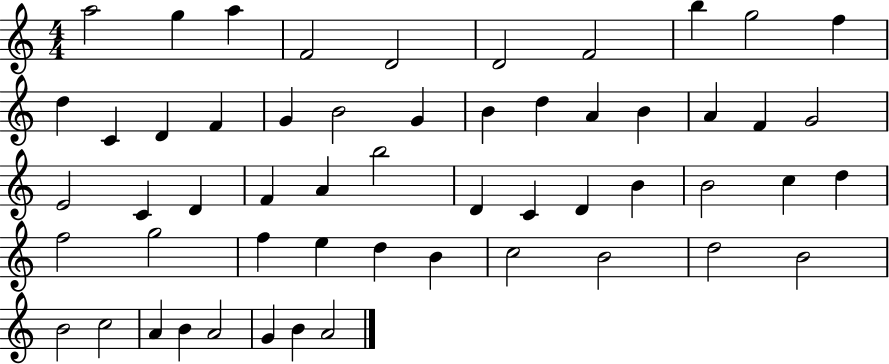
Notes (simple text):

A5/h G5/q A5/q F4/h D4/h D4/h F4/h B5/q G5/h F5/q D5/q C4/q D4/q F4/q G4/q B4/h G4/q B4/q D5/q A4/q B4/q A4/q F4/q G4/h E4/h C4/q D4/q F4/q A4/q B5/h D4/q C4/q D4/q B4/q B4/h C5/q D5/q F5/h G5/h F5/q E5/q D5/q B4/q C5/h B4/h D5/h B4/h B4/h C5/h A4/q B4/q A4/h G4/q B4/q A4/h